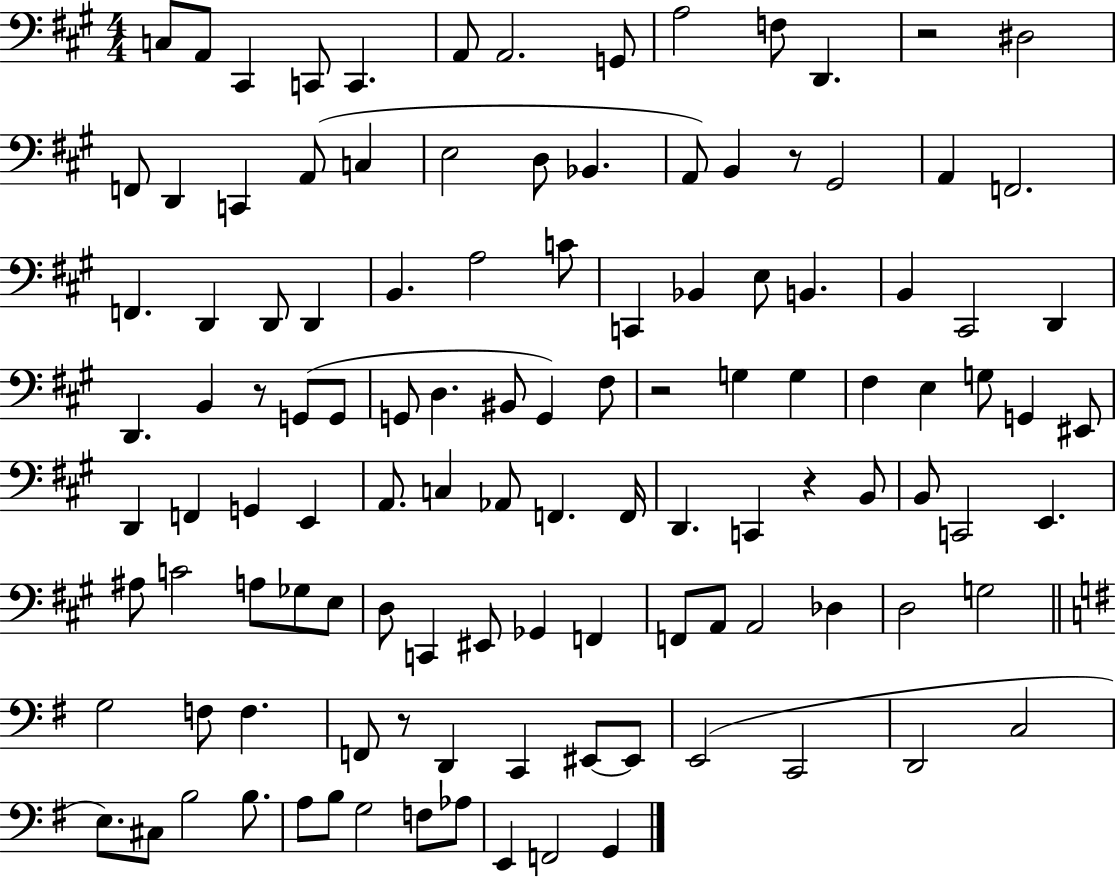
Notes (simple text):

C3/e A2/e C#2/q C2/e C2/q. A2/e A2/h. G2/e A3/h F3/e D2/q. R/h D#3/h F2/e D2/q C2/q A2/e C3/q E3/h D3/e Bb2/q. A2/e B2/q R/e G#2/h A2/q F2/h. F2/q. D2/q D2/e D2/q B2/q. A3/h C4/e C2/q Bb2/q E3/e B2/q. B2/q C#2/h D2/q D2/q. B2/q R/e G2/e G2/e G2/e D3/q. B#2/e G2/q F#3/e R/h G3/q G3/q F#3/q E3/q G3/e G2/q E#2/e D2/q F2/q G2/q E2/q A2/e. C3/q Ab2/e F2/q. F2/s D2/q. C2/q R/q B2/e B2/e C2/h E2/q. A#3/e C4/h A3/e Gb3/e E3/e D3/e C2/q E#2/e Gb2/q F2/q F2/e A2/e A2/h Db3/q D3/h G3/h G3/h F3/e F3/q. F2/e R/e D2/q C2/q E#2/e E#2/e E2/h C2/h D2/h C3/h E3/e. C#3/e B3/h B3/e. A3/e B3/e G3/h F3/e Ab3/e E2/q F2/h G2/q